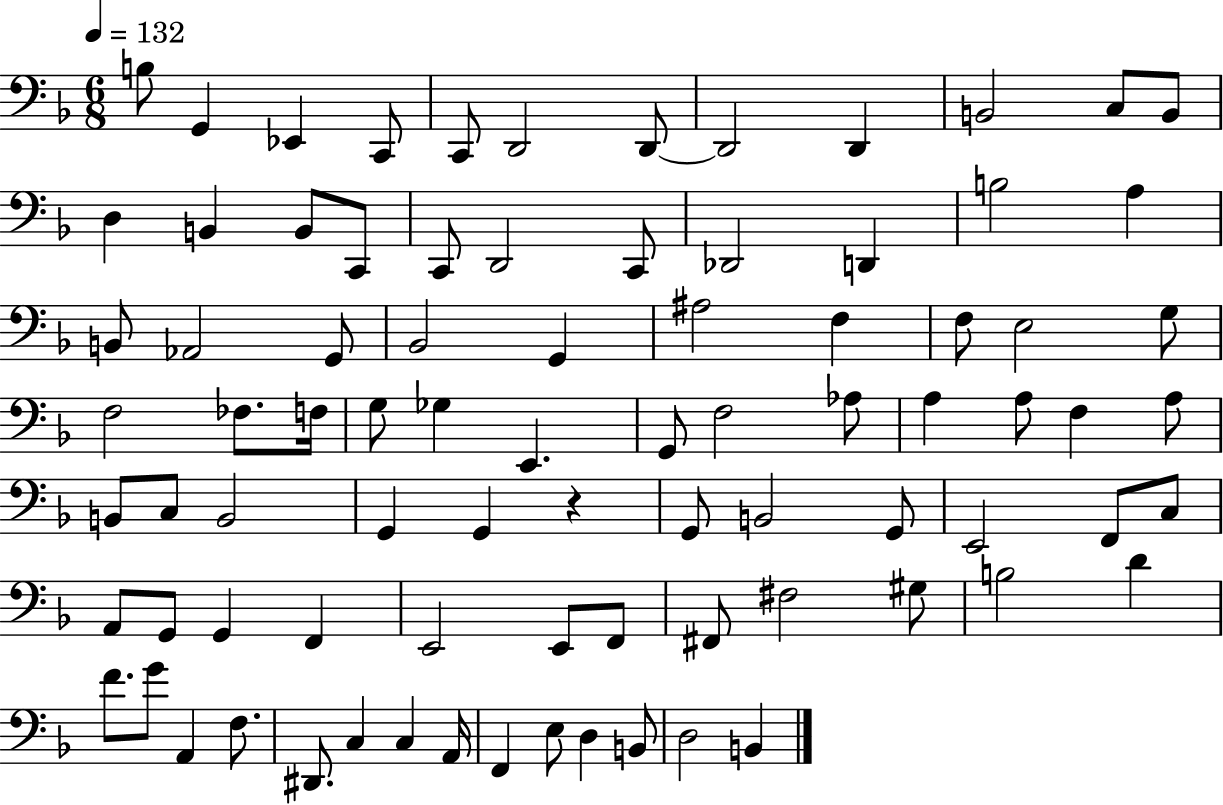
B3/e G2/q Eb2/q C2/e C2/e D2/h D2/e D2/h D2/q B2/h C3/e B2/e D3/q B2/q B2/e C2/e C2/e D2/h C2/e Db2/h D2/q B3/h A3/q B2/e Ab2/h G2/e Bb2/h G2/q A#3/h F3/q F3/e E3/h G3/e F3/h Fb3/e. F3/s G3/e Gb3/q E2/q. G2/e F3/h Ab3/e A3/q A3/e F3/q A3/e B2/e C3/e B2/h G2/q G2/q R/q G2/e B2/h G2/e E2/h F2/e C3/e A2/e G2/e G2/q F2/q E2/h E2/e F2/e F#2/e F#3/h G#3/e B3/h D4/q F4/e. G4/e A2/q F3/e. D#2/e. C3/q C3/q A2/s F2/q E3/e D3/q B2/e D3/h B2/q